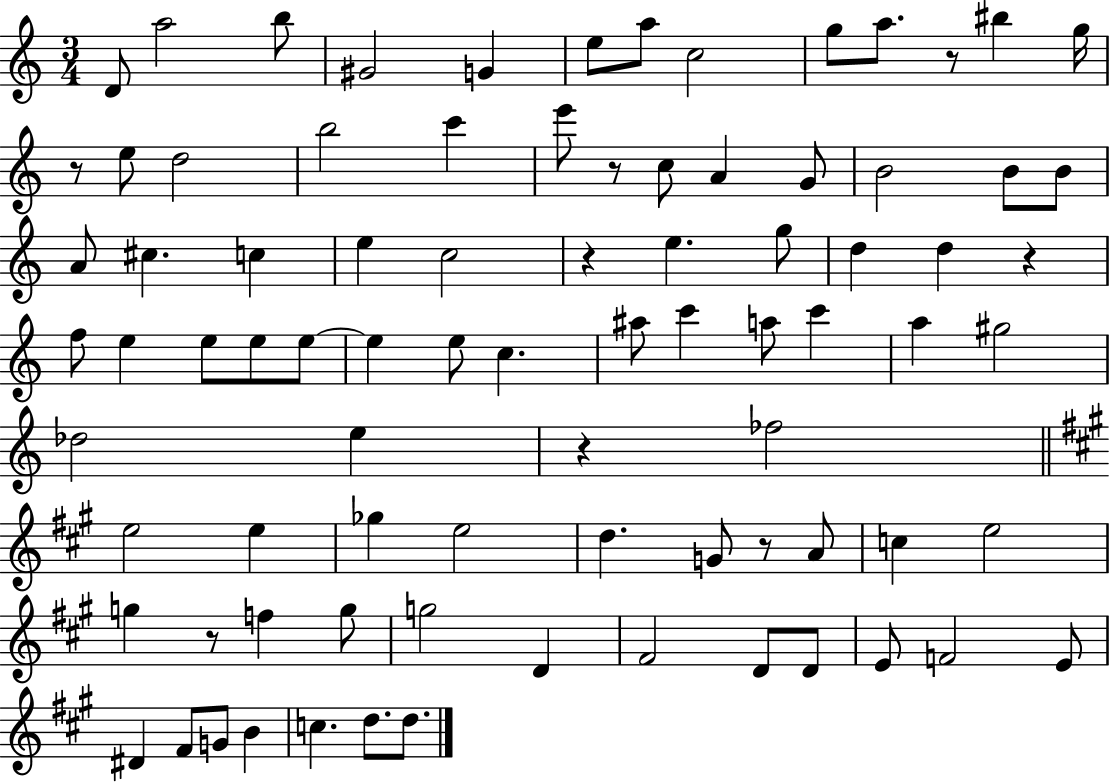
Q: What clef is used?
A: treble